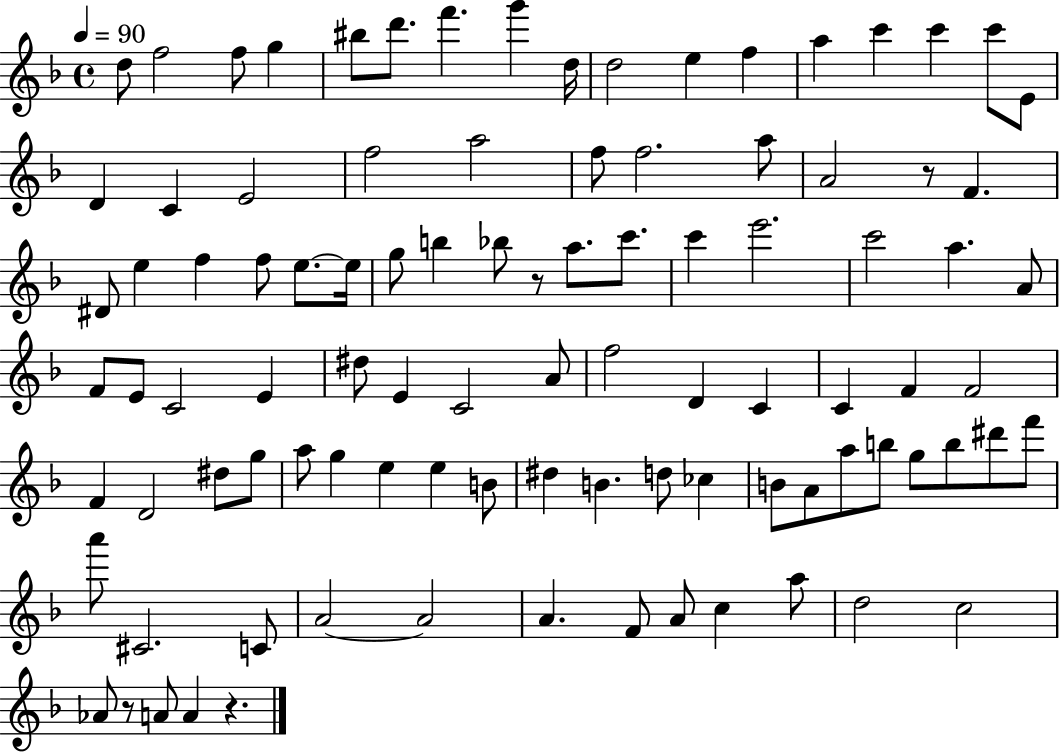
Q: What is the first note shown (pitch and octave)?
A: D5